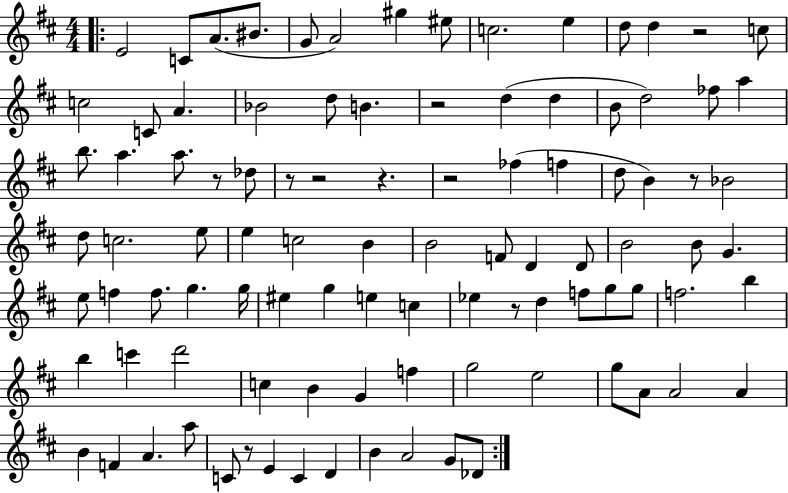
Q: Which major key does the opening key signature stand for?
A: D major